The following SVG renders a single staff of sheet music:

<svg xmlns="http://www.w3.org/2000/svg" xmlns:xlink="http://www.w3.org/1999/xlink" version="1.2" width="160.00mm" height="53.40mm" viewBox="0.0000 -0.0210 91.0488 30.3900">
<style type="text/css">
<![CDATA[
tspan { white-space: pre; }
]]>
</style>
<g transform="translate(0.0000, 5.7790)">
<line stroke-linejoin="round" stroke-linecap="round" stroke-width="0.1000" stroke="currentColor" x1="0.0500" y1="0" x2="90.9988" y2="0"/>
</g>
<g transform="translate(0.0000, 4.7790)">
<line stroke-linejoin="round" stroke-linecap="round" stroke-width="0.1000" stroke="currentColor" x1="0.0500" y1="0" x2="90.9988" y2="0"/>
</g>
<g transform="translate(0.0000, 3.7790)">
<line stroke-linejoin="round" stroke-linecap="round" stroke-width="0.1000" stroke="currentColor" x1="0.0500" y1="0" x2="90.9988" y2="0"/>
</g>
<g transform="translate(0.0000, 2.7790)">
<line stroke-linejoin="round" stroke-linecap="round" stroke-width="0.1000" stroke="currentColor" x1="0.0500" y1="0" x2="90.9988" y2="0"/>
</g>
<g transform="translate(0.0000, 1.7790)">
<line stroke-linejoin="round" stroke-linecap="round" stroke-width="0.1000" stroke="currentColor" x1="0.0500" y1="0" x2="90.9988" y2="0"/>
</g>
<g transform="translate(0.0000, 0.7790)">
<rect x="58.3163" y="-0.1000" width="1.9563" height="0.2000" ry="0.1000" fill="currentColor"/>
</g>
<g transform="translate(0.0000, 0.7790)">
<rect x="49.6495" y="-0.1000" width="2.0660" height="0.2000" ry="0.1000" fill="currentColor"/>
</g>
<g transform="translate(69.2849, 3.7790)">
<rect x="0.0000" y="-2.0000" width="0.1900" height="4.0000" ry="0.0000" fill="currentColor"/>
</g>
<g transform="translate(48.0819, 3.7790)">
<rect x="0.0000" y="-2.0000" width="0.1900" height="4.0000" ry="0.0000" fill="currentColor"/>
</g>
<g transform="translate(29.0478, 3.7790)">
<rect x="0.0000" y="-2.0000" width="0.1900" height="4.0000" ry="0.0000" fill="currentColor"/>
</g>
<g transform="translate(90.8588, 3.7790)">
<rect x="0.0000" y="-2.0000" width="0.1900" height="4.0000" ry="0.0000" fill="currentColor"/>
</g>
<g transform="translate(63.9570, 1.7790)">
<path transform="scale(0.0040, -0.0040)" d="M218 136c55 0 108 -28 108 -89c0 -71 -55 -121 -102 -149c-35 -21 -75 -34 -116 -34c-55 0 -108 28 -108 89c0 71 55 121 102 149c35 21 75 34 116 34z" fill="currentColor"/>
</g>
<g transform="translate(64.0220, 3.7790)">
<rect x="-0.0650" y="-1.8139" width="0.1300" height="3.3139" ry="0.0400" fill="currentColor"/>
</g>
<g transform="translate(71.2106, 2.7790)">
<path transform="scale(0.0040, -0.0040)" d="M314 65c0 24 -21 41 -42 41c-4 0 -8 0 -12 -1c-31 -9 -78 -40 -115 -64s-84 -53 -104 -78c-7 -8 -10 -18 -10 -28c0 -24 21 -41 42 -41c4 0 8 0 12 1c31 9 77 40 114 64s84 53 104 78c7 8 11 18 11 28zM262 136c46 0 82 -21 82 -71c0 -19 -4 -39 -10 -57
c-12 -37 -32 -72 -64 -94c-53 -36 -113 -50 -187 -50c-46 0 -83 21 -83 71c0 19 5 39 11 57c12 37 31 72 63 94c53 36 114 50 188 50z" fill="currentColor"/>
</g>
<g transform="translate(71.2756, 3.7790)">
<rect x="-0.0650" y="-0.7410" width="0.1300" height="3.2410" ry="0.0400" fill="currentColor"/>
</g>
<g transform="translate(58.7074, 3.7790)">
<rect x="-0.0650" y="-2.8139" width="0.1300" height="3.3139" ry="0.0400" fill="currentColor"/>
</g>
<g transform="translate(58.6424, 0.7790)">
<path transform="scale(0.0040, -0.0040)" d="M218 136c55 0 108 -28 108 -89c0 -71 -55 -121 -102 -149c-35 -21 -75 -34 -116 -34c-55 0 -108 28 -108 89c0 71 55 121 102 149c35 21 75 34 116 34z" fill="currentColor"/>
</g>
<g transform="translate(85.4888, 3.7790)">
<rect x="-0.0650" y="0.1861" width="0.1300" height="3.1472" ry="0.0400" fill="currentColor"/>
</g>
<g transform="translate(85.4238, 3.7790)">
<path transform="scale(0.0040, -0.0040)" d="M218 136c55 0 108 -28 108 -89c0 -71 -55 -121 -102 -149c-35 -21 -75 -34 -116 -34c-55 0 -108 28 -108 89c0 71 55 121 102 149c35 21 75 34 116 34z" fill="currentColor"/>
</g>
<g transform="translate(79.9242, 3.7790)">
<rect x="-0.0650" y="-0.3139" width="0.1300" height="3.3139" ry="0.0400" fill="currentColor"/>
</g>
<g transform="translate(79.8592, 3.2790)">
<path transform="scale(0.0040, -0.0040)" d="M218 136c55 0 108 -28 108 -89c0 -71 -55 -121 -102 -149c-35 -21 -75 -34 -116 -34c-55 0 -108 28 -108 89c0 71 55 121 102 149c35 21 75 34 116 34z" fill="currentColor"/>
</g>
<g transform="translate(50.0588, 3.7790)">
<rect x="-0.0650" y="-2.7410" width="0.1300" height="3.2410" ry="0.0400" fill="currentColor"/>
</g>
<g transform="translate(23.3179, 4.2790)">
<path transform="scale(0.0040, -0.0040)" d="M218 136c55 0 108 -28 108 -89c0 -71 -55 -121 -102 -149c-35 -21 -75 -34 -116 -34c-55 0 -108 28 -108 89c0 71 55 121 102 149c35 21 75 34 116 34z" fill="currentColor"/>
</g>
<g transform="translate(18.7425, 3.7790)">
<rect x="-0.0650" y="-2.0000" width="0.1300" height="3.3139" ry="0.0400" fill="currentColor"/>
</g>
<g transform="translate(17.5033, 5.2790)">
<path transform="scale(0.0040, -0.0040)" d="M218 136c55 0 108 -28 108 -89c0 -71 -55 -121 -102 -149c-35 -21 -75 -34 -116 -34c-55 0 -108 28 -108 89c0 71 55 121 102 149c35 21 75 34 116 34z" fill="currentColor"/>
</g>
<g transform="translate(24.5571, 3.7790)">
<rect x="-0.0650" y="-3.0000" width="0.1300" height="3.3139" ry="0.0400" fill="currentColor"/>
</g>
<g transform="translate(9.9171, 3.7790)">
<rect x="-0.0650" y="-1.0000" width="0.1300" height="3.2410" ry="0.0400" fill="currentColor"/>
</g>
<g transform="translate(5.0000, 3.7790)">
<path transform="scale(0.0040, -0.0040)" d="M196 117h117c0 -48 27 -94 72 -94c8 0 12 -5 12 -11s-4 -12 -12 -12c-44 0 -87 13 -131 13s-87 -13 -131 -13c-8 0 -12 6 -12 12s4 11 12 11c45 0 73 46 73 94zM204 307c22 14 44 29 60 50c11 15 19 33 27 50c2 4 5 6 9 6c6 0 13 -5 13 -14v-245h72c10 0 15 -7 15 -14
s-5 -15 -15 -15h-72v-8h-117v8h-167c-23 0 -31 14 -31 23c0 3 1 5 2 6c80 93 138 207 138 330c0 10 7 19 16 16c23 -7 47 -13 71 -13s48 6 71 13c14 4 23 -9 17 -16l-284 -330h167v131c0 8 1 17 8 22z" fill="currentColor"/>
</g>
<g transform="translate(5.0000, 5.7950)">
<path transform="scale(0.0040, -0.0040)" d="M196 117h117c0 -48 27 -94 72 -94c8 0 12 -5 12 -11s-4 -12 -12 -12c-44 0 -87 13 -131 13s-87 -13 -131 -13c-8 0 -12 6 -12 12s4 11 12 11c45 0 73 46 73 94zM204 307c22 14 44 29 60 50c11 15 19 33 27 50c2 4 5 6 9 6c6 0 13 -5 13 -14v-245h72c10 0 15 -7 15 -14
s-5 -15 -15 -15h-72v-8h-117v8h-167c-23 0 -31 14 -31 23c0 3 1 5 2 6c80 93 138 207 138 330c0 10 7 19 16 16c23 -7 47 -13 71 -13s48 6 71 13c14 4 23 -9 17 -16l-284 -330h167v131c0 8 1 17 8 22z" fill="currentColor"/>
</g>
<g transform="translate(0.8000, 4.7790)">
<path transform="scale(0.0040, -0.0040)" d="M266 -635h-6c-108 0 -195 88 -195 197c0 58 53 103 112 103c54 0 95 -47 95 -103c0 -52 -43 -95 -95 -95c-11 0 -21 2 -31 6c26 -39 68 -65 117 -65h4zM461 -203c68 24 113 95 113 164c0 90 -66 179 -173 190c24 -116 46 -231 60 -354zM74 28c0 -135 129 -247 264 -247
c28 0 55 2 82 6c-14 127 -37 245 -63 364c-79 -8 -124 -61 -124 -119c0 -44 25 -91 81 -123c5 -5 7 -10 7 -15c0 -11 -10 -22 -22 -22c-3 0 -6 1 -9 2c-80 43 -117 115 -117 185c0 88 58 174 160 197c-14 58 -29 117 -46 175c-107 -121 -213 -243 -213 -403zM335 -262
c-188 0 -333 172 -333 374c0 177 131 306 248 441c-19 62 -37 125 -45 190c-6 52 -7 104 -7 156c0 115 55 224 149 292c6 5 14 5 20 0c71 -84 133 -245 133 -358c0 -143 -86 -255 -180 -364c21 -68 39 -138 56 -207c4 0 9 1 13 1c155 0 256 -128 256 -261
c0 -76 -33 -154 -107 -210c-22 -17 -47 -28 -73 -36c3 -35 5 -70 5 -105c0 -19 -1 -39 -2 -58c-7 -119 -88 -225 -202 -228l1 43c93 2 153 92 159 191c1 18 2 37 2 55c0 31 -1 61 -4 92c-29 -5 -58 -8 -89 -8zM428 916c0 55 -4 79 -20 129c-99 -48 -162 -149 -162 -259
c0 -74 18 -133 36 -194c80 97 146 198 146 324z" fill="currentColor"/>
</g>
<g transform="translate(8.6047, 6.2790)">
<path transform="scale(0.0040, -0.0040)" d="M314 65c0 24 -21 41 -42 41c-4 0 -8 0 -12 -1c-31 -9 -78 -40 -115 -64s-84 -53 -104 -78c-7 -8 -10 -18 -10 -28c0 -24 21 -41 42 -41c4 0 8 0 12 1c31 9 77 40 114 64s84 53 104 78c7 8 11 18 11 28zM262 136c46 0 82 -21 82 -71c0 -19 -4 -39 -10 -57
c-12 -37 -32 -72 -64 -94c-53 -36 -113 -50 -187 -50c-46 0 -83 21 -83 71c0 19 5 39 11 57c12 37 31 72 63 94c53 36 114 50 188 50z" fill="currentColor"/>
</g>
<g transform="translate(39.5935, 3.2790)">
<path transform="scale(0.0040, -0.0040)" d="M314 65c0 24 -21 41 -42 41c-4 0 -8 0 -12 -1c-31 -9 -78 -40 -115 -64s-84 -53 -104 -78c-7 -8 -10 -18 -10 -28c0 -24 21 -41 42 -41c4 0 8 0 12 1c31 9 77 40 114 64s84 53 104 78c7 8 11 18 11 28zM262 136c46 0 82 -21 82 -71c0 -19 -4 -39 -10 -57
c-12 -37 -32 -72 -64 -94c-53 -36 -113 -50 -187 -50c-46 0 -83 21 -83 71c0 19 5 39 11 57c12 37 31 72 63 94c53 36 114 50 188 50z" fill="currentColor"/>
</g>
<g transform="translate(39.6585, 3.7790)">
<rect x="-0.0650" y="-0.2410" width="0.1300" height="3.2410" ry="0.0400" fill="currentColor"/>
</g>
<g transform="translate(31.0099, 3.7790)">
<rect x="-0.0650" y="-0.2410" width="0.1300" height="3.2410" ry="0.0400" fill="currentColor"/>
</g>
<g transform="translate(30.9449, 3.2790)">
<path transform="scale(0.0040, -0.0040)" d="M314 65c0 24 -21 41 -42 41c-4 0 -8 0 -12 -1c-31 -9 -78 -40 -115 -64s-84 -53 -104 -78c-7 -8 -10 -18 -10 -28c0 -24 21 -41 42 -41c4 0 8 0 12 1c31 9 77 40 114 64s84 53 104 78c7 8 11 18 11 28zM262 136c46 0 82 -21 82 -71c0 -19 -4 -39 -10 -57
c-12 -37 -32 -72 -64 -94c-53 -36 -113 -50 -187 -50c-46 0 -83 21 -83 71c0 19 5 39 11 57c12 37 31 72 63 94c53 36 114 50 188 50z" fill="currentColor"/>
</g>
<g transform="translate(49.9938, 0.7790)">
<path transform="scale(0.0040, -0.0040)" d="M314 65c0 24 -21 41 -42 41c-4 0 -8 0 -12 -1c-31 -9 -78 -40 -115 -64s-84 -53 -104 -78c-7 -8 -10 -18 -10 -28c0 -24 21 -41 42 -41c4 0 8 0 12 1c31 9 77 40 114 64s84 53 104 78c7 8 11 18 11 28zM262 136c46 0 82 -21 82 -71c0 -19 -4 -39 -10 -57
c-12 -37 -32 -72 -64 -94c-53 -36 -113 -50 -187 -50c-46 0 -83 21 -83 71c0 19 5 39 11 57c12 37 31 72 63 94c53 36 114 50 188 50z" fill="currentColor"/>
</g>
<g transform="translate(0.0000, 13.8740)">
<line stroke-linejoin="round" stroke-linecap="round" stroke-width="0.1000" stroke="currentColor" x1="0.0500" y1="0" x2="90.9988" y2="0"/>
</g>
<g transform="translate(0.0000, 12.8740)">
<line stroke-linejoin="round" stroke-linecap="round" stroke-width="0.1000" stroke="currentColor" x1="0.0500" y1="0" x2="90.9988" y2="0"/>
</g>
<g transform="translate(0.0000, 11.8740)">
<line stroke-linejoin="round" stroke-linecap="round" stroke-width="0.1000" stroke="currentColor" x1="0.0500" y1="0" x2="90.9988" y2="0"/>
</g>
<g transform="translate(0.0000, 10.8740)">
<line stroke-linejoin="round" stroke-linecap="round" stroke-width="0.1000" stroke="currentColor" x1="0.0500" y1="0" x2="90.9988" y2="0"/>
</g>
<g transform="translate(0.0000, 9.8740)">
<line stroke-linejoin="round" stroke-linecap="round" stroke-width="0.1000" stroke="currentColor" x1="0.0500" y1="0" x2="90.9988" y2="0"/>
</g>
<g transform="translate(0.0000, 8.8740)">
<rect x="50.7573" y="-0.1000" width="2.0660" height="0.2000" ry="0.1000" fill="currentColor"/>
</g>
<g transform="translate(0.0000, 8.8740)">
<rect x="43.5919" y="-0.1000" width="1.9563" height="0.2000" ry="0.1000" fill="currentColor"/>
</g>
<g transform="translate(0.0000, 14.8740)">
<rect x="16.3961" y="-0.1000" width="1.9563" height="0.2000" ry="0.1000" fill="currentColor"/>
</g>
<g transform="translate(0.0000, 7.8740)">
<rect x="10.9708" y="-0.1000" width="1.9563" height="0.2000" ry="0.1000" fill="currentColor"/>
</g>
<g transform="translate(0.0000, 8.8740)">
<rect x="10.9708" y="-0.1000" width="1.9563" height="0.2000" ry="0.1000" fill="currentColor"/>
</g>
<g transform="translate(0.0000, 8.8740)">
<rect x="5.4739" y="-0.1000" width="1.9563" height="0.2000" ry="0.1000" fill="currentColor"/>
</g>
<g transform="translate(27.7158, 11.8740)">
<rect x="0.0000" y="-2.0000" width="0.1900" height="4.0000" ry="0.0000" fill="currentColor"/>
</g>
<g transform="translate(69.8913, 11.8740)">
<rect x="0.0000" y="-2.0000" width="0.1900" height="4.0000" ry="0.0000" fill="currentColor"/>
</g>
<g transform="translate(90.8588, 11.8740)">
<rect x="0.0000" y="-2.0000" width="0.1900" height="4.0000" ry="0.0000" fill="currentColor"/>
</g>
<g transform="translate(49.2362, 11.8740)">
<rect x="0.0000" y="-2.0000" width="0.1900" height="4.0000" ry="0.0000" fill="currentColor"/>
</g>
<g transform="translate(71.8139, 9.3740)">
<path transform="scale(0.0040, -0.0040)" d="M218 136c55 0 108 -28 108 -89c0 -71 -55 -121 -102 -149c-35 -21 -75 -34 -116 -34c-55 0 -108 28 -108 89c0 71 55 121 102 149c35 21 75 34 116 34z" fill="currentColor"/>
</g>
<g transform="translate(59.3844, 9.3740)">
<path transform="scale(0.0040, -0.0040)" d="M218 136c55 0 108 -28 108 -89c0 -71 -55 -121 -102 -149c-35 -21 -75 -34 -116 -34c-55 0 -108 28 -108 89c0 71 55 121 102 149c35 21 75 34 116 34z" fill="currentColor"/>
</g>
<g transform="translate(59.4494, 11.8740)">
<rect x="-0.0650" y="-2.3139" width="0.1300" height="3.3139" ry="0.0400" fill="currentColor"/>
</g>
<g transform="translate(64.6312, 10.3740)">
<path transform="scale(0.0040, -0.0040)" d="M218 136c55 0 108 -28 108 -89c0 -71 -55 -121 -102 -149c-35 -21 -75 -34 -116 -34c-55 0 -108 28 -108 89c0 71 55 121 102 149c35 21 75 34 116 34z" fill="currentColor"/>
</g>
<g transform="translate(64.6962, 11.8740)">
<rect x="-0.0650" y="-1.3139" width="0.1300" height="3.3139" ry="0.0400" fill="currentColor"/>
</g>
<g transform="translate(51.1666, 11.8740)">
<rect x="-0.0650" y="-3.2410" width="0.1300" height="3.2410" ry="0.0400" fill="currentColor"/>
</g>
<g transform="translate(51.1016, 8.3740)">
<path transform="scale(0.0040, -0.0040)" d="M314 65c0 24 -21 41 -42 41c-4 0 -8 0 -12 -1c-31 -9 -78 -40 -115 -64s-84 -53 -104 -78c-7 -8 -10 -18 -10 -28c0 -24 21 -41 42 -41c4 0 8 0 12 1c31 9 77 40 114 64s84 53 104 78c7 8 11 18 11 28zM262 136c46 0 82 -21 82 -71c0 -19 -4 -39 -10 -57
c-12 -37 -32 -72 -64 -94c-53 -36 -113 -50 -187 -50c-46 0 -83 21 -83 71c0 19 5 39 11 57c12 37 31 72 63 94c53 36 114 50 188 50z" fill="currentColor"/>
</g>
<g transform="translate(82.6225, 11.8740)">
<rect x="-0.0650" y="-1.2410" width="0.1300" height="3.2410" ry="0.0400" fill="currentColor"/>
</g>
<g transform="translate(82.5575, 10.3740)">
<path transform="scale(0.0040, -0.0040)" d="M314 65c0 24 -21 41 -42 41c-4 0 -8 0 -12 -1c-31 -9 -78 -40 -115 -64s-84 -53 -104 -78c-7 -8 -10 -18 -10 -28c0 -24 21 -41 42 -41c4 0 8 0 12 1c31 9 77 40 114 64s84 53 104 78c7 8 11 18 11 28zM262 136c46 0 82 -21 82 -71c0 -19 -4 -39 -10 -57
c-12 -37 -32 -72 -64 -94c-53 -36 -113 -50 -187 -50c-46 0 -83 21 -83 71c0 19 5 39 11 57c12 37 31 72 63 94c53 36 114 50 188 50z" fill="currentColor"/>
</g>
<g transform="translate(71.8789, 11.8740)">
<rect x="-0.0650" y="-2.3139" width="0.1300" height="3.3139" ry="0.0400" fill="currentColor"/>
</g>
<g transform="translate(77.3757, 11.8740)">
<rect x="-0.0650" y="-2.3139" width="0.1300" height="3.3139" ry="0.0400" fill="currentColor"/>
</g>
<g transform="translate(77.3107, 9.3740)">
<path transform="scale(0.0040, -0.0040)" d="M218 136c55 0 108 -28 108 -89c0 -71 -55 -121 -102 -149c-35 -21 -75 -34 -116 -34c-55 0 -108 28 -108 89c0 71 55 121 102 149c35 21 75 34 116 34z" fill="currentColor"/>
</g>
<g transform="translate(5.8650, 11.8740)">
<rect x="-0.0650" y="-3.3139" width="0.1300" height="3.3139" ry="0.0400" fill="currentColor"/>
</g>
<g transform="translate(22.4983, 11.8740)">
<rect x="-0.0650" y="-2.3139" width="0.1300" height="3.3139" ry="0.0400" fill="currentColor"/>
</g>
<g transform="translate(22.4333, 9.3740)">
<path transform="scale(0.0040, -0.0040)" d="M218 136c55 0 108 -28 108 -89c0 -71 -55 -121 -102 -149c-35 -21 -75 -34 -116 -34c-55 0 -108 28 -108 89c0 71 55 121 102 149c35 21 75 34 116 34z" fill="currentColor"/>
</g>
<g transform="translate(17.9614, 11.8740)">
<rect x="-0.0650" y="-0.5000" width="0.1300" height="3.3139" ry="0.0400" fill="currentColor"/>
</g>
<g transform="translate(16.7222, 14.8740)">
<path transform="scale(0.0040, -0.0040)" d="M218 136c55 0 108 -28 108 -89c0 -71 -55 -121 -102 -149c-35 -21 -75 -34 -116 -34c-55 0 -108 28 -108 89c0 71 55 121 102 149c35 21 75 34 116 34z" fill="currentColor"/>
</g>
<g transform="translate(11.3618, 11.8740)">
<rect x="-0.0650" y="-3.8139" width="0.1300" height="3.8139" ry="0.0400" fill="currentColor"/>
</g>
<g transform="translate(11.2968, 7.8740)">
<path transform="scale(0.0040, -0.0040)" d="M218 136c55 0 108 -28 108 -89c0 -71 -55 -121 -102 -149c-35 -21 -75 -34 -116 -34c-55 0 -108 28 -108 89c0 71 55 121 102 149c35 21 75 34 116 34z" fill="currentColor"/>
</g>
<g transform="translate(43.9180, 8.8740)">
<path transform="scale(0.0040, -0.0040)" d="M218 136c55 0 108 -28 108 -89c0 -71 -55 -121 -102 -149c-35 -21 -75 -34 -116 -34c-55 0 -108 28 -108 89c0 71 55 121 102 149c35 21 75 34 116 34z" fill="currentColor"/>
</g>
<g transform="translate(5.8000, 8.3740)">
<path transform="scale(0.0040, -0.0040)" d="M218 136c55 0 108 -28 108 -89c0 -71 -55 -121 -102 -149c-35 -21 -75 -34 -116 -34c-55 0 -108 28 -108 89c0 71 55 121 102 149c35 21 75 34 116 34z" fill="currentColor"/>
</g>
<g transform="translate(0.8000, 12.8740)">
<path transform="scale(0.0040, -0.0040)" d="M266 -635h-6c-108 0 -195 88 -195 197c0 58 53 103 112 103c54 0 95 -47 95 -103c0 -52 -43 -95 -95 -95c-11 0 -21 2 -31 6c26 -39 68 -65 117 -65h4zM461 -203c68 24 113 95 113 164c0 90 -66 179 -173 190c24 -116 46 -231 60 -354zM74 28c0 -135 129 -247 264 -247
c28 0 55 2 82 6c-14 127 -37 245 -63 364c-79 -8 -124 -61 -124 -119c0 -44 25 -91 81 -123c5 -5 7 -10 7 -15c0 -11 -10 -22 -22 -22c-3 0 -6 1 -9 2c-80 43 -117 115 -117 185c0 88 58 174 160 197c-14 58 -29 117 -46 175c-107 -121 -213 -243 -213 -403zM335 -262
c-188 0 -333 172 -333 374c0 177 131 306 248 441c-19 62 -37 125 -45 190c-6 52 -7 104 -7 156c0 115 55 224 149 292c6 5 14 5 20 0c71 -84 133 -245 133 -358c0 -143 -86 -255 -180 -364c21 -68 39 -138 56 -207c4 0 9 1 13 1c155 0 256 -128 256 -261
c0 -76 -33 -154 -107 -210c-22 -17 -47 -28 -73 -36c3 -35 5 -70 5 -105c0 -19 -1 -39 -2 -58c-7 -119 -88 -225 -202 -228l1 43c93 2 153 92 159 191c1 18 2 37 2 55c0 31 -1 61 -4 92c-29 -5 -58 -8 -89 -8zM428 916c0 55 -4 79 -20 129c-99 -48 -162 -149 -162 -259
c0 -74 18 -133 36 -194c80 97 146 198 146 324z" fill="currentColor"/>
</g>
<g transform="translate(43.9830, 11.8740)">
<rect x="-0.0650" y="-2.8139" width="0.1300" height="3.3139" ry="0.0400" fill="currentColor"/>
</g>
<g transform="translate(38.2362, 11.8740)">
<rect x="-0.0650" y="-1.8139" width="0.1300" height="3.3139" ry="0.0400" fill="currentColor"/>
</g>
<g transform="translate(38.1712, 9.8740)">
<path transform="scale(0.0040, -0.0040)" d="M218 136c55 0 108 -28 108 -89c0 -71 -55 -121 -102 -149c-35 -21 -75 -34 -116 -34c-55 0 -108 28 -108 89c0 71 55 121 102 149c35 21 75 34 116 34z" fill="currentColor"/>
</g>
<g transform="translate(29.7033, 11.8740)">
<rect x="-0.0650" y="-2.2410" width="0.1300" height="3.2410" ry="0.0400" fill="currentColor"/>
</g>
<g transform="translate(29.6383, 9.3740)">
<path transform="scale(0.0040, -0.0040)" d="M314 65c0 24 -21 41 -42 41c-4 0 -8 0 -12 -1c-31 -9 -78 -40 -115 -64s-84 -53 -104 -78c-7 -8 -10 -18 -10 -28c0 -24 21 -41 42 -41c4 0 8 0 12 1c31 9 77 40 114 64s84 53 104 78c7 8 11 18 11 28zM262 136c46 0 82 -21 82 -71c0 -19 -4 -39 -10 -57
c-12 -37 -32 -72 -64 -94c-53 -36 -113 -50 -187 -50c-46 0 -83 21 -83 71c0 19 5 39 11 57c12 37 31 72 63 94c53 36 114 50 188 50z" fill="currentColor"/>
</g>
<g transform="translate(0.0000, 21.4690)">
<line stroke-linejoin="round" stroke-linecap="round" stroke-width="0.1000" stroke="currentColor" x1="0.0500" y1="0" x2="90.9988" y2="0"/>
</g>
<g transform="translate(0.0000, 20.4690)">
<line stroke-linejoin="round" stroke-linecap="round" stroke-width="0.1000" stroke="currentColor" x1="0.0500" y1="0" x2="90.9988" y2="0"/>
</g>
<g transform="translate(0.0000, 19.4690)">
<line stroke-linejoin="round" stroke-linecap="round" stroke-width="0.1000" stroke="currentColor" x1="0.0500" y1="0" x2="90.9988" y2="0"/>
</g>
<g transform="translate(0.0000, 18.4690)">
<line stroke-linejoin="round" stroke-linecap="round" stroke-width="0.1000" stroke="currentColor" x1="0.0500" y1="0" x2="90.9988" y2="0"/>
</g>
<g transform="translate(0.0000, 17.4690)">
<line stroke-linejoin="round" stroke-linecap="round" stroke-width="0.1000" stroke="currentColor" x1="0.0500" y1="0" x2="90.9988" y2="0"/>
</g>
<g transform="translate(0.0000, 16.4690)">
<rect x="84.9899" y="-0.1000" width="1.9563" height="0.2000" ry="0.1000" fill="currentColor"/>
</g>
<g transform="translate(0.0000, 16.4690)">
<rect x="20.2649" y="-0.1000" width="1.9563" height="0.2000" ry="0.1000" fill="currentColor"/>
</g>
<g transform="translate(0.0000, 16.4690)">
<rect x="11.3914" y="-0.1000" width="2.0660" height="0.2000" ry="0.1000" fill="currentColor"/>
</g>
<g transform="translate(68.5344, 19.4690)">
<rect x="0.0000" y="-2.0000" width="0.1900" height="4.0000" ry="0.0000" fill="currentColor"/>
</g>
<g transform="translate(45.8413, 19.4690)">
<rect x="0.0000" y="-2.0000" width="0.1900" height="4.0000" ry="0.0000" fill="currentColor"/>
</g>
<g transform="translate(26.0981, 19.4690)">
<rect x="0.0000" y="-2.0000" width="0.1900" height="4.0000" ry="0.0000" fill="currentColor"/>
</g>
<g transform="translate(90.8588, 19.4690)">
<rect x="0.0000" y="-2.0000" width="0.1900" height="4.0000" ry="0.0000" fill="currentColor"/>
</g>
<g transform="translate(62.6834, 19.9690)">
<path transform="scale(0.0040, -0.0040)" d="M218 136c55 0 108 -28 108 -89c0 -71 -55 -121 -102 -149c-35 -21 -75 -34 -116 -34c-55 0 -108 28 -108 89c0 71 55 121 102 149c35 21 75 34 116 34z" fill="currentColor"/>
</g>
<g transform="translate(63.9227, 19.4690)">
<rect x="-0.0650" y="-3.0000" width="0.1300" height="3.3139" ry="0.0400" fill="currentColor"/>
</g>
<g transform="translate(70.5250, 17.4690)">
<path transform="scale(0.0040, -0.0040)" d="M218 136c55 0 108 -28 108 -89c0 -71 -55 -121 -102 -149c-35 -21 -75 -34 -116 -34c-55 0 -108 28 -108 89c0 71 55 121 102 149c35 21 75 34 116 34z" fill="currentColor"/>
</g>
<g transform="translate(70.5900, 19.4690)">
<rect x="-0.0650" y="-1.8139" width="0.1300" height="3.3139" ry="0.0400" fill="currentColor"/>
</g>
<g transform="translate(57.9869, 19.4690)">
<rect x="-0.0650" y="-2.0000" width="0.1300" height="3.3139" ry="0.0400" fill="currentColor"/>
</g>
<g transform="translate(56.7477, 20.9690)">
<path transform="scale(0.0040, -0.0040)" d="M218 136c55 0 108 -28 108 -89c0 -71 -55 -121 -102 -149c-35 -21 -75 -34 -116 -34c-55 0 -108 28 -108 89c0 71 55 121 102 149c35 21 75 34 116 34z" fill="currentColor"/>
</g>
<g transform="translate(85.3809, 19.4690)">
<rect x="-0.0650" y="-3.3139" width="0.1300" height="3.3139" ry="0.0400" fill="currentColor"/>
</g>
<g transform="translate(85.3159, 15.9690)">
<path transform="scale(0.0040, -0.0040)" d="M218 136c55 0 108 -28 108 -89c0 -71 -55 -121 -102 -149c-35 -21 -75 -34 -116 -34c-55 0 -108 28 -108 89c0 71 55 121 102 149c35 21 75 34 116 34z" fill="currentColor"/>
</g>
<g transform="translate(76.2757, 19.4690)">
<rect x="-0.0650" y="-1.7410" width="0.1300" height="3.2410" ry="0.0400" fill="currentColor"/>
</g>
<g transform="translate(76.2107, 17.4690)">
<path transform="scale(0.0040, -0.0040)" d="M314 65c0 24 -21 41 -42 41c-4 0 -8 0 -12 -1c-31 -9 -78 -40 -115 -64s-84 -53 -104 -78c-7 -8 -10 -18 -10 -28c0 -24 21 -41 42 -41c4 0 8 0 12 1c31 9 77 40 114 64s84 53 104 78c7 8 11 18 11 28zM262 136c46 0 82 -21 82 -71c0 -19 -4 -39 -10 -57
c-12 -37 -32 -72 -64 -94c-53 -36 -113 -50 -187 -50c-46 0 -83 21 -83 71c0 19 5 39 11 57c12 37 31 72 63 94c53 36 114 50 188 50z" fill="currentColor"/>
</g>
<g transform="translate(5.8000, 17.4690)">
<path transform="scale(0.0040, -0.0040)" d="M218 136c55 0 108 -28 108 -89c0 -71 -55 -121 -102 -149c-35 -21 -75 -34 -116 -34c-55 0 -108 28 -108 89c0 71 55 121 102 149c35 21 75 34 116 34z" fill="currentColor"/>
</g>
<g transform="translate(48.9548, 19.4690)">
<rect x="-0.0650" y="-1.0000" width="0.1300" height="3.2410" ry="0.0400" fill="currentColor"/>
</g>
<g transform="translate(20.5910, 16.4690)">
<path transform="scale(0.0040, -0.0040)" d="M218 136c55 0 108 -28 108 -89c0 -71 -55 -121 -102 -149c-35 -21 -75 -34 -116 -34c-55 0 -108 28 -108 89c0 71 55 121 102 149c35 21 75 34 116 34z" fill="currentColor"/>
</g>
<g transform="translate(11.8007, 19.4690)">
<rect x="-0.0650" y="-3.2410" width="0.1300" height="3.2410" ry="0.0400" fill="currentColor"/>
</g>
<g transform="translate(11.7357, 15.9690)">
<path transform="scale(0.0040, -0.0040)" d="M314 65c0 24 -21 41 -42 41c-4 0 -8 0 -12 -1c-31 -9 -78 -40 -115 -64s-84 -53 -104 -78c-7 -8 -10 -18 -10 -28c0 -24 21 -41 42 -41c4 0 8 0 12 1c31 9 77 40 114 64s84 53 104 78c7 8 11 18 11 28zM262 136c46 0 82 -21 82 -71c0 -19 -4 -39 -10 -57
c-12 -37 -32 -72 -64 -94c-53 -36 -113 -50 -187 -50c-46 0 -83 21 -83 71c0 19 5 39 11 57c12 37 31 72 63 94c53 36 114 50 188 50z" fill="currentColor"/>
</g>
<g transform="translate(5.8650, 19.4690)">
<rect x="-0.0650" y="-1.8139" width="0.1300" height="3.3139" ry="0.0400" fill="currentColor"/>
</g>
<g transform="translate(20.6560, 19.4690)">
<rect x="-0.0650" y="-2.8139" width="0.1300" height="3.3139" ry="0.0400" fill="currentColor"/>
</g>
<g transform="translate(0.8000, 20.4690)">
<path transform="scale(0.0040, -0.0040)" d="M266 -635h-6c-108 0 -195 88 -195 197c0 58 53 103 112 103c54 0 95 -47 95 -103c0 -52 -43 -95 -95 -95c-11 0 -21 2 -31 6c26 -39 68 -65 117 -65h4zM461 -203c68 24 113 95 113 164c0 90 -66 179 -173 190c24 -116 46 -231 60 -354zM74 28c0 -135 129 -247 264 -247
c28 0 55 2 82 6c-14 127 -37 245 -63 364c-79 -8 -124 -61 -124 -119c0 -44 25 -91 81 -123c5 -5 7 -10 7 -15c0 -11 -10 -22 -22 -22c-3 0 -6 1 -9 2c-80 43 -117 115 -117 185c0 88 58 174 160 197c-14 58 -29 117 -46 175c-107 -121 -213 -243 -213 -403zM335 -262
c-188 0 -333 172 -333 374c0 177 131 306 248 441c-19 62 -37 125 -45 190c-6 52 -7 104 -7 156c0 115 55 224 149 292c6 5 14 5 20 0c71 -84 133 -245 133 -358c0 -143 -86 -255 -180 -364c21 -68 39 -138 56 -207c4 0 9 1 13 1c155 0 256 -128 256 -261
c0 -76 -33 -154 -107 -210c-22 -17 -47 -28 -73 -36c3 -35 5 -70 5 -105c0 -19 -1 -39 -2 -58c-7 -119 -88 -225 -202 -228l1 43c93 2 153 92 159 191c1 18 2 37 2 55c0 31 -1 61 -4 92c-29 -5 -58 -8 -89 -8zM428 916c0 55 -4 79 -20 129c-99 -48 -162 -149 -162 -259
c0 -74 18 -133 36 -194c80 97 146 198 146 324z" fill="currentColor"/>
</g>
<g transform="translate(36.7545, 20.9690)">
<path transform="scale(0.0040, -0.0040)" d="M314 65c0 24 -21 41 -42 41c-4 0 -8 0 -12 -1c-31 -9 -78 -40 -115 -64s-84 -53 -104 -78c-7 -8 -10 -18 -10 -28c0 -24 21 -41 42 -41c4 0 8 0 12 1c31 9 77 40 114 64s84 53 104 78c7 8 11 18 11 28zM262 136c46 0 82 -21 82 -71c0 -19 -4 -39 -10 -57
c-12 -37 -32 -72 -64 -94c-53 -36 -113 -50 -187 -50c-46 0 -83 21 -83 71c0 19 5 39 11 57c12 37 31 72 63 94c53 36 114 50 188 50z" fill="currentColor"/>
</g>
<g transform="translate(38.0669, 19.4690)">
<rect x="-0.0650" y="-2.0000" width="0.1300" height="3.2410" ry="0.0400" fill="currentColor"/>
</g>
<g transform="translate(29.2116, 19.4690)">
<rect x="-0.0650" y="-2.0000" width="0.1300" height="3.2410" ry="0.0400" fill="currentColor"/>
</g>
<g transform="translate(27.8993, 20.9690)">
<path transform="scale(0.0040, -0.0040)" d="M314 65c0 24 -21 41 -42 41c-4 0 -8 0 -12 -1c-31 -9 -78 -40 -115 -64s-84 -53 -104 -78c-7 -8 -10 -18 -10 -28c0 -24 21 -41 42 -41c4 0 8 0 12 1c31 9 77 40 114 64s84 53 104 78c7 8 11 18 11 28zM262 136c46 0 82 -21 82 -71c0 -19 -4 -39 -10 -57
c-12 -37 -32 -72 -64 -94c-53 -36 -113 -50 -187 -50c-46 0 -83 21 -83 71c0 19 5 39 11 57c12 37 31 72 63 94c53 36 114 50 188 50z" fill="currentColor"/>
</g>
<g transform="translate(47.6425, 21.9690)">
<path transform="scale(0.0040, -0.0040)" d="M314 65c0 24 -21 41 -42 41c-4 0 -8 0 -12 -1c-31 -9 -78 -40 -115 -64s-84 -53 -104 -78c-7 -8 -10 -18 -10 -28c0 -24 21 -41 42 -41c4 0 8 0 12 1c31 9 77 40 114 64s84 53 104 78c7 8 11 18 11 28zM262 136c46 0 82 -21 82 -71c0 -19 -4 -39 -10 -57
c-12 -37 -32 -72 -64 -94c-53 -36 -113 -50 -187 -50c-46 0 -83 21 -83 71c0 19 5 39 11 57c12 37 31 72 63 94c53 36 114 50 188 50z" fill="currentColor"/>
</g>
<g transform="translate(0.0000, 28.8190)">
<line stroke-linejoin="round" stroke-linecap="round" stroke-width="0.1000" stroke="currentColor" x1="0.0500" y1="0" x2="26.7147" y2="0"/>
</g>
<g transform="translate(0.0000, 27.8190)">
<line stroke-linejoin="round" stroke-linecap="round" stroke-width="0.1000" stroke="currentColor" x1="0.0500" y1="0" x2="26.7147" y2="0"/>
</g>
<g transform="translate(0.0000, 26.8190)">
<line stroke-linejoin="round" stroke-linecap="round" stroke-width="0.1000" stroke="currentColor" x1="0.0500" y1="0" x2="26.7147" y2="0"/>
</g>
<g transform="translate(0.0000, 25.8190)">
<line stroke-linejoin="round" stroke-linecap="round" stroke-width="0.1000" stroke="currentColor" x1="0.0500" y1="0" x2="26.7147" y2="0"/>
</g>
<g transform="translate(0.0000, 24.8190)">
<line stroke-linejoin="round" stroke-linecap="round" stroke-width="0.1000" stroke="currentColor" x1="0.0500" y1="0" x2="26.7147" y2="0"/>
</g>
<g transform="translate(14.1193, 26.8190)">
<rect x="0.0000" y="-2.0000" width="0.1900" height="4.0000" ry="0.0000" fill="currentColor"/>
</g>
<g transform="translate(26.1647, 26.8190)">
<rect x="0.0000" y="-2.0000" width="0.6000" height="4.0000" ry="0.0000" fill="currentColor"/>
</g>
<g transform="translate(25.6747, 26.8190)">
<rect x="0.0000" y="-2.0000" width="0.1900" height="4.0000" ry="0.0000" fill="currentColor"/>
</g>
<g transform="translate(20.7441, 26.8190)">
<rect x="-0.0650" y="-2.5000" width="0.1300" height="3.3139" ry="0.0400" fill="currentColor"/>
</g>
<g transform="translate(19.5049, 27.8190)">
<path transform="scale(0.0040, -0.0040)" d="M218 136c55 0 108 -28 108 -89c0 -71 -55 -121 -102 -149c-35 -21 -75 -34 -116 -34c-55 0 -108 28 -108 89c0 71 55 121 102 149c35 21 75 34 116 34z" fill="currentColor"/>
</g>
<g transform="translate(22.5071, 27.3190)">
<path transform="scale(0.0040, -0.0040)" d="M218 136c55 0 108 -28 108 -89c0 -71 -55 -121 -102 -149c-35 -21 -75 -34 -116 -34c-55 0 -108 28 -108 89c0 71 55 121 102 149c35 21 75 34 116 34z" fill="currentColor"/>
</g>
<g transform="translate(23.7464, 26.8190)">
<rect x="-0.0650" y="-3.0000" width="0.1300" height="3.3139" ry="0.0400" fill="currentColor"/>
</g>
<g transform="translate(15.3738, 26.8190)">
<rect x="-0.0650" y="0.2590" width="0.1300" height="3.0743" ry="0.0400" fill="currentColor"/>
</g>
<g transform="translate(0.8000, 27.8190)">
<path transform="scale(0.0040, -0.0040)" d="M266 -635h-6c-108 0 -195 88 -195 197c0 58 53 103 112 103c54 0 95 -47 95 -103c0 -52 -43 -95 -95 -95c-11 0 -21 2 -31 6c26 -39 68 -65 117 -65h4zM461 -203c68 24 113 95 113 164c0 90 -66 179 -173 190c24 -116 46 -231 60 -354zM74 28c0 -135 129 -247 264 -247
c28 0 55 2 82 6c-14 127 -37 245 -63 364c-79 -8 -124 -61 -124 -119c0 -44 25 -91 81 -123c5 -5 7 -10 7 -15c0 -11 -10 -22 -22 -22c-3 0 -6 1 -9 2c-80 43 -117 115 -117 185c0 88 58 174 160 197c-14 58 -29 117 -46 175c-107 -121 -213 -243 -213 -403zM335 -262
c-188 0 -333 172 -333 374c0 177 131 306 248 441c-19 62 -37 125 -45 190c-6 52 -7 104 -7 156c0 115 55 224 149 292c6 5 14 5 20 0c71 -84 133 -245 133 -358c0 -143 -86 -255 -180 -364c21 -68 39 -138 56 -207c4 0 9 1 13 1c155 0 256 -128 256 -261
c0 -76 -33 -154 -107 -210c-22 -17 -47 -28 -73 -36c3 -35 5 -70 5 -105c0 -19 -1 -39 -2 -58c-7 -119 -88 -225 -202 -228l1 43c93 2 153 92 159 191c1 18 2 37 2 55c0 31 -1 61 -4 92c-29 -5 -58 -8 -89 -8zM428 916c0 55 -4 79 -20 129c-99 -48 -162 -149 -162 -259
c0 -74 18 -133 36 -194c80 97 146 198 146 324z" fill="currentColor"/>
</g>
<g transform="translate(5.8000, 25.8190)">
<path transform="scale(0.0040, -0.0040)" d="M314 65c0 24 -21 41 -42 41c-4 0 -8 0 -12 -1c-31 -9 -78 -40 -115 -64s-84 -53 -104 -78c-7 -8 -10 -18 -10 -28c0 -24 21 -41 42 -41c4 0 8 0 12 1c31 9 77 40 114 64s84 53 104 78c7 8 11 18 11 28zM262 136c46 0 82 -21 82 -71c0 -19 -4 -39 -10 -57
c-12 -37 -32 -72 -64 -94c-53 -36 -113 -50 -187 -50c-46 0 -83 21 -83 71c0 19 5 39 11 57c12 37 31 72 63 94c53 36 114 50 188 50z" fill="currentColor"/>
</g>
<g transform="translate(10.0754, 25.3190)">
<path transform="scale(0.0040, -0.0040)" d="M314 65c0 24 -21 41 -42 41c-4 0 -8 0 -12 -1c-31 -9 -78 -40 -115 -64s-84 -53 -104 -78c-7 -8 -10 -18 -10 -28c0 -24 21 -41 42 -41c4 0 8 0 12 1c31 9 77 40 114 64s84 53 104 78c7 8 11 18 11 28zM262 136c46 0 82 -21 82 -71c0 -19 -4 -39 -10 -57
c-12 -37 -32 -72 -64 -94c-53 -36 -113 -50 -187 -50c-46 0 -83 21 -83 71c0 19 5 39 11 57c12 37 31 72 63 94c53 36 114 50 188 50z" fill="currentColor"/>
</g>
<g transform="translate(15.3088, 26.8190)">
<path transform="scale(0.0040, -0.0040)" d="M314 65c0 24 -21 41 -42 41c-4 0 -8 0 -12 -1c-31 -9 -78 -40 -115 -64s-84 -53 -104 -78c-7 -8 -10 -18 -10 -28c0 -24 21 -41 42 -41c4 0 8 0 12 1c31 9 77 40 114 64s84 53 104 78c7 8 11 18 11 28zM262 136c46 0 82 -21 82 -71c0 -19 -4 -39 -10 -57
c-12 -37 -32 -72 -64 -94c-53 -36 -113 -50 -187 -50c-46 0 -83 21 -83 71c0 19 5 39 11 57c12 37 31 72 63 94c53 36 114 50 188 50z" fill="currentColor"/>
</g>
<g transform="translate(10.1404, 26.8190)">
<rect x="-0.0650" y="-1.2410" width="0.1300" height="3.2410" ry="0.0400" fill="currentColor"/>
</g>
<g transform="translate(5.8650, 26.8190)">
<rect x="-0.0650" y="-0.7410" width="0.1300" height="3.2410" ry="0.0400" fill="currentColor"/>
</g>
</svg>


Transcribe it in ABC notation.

X:1
T:
M:4/4
L:1/8
K:C
D4 F2 A2 | c4 c4 | a4 a2 f2 | d4 c2 B2 |
b2 c'2 C2 g2 | g4 f2 a2 | b4 g2 e2 | g2 g2 e4 |
f2 b4 a2 | F4 F4 | D4 F2 A2 | f2 f4 b2 |
d4 e4 | B4 G2 A2 |]